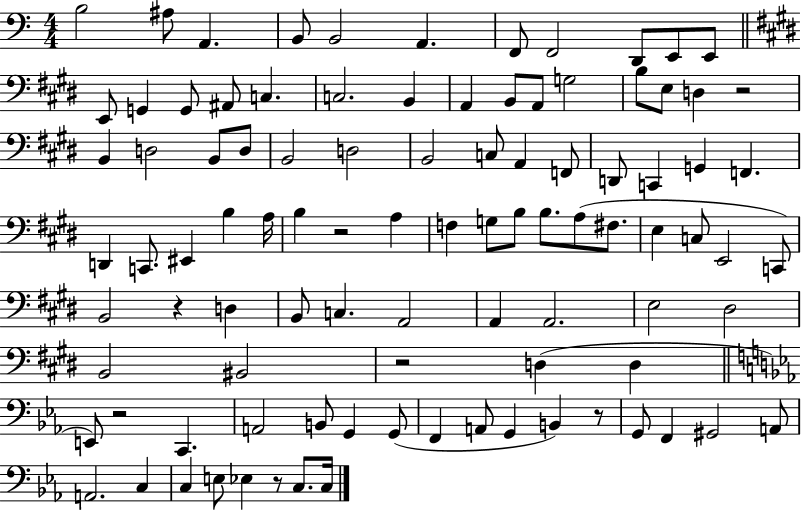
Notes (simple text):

B3/h A#3/e A2/q. B2/e B2/h A2/q. F2/e F2/h D2/e E2/e E2/e E2/e G2/q G2/e A#2/e C3/q. C3/h. B2/q A2/q B2/e A2/e G3/h B3/e E3/e D3/q R/h B2/q D3/h B2/e D3/e B2/h D3/h B2/h C3/e A2/q F2/e D2/e C2/q G2/q F2/q. D2/q C2/e. E#2/q B3/q A3/s B3/q R/h A3/q F3/q G3/e B3/e B3/e. A3/e F#3/e. E3/q C3/e E2/h C2/e B2/h R/q D3/q B2/e C3/q. A2/h A2/q A2/h. E3/h D#3/h B2/h B#2/h R/h D3/q D3/q E2/e R/h C2/q. A2/h B2/e G2/q G2/e F2/q A2/e G2/q B2/q R/e G2/e F2/q G#2/h A2/e A2/h. C3/q C3/q E3/e Eb3/q R/e C3/e. C3/s